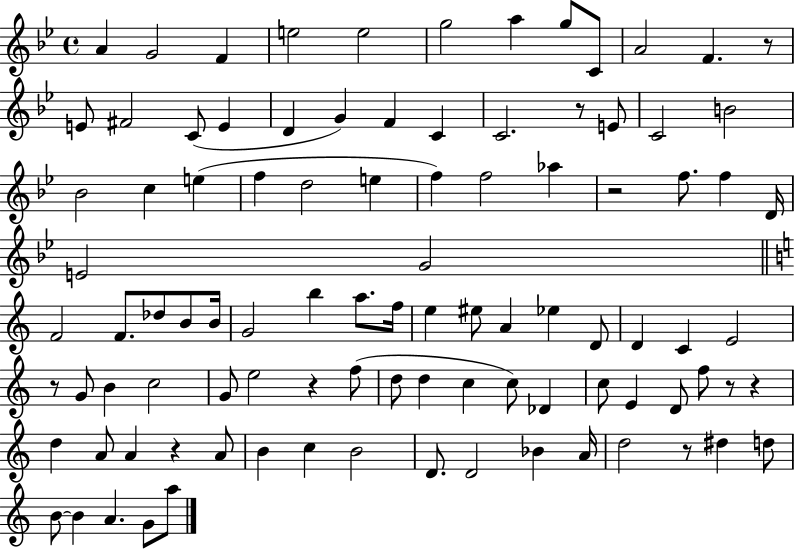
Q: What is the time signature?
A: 4/4